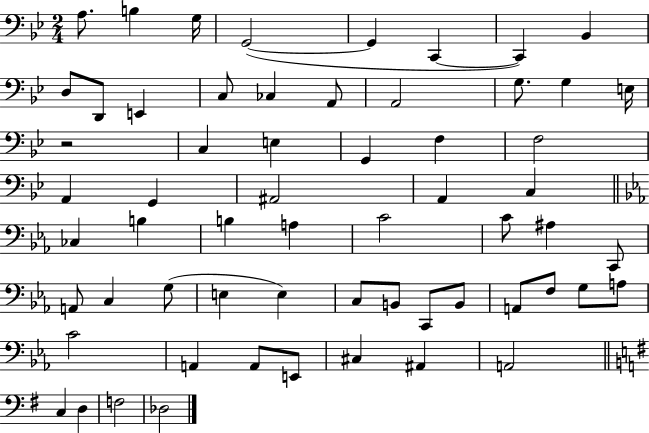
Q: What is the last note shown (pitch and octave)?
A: Db3